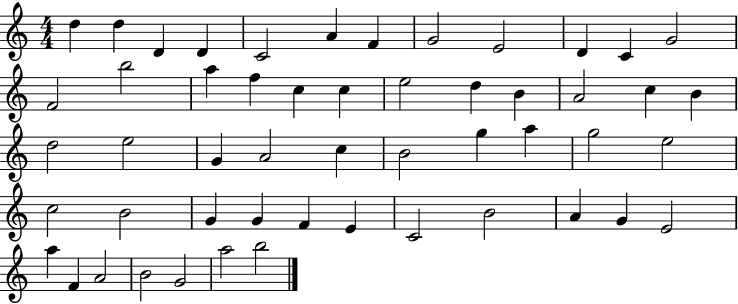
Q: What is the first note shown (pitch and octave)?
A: D5